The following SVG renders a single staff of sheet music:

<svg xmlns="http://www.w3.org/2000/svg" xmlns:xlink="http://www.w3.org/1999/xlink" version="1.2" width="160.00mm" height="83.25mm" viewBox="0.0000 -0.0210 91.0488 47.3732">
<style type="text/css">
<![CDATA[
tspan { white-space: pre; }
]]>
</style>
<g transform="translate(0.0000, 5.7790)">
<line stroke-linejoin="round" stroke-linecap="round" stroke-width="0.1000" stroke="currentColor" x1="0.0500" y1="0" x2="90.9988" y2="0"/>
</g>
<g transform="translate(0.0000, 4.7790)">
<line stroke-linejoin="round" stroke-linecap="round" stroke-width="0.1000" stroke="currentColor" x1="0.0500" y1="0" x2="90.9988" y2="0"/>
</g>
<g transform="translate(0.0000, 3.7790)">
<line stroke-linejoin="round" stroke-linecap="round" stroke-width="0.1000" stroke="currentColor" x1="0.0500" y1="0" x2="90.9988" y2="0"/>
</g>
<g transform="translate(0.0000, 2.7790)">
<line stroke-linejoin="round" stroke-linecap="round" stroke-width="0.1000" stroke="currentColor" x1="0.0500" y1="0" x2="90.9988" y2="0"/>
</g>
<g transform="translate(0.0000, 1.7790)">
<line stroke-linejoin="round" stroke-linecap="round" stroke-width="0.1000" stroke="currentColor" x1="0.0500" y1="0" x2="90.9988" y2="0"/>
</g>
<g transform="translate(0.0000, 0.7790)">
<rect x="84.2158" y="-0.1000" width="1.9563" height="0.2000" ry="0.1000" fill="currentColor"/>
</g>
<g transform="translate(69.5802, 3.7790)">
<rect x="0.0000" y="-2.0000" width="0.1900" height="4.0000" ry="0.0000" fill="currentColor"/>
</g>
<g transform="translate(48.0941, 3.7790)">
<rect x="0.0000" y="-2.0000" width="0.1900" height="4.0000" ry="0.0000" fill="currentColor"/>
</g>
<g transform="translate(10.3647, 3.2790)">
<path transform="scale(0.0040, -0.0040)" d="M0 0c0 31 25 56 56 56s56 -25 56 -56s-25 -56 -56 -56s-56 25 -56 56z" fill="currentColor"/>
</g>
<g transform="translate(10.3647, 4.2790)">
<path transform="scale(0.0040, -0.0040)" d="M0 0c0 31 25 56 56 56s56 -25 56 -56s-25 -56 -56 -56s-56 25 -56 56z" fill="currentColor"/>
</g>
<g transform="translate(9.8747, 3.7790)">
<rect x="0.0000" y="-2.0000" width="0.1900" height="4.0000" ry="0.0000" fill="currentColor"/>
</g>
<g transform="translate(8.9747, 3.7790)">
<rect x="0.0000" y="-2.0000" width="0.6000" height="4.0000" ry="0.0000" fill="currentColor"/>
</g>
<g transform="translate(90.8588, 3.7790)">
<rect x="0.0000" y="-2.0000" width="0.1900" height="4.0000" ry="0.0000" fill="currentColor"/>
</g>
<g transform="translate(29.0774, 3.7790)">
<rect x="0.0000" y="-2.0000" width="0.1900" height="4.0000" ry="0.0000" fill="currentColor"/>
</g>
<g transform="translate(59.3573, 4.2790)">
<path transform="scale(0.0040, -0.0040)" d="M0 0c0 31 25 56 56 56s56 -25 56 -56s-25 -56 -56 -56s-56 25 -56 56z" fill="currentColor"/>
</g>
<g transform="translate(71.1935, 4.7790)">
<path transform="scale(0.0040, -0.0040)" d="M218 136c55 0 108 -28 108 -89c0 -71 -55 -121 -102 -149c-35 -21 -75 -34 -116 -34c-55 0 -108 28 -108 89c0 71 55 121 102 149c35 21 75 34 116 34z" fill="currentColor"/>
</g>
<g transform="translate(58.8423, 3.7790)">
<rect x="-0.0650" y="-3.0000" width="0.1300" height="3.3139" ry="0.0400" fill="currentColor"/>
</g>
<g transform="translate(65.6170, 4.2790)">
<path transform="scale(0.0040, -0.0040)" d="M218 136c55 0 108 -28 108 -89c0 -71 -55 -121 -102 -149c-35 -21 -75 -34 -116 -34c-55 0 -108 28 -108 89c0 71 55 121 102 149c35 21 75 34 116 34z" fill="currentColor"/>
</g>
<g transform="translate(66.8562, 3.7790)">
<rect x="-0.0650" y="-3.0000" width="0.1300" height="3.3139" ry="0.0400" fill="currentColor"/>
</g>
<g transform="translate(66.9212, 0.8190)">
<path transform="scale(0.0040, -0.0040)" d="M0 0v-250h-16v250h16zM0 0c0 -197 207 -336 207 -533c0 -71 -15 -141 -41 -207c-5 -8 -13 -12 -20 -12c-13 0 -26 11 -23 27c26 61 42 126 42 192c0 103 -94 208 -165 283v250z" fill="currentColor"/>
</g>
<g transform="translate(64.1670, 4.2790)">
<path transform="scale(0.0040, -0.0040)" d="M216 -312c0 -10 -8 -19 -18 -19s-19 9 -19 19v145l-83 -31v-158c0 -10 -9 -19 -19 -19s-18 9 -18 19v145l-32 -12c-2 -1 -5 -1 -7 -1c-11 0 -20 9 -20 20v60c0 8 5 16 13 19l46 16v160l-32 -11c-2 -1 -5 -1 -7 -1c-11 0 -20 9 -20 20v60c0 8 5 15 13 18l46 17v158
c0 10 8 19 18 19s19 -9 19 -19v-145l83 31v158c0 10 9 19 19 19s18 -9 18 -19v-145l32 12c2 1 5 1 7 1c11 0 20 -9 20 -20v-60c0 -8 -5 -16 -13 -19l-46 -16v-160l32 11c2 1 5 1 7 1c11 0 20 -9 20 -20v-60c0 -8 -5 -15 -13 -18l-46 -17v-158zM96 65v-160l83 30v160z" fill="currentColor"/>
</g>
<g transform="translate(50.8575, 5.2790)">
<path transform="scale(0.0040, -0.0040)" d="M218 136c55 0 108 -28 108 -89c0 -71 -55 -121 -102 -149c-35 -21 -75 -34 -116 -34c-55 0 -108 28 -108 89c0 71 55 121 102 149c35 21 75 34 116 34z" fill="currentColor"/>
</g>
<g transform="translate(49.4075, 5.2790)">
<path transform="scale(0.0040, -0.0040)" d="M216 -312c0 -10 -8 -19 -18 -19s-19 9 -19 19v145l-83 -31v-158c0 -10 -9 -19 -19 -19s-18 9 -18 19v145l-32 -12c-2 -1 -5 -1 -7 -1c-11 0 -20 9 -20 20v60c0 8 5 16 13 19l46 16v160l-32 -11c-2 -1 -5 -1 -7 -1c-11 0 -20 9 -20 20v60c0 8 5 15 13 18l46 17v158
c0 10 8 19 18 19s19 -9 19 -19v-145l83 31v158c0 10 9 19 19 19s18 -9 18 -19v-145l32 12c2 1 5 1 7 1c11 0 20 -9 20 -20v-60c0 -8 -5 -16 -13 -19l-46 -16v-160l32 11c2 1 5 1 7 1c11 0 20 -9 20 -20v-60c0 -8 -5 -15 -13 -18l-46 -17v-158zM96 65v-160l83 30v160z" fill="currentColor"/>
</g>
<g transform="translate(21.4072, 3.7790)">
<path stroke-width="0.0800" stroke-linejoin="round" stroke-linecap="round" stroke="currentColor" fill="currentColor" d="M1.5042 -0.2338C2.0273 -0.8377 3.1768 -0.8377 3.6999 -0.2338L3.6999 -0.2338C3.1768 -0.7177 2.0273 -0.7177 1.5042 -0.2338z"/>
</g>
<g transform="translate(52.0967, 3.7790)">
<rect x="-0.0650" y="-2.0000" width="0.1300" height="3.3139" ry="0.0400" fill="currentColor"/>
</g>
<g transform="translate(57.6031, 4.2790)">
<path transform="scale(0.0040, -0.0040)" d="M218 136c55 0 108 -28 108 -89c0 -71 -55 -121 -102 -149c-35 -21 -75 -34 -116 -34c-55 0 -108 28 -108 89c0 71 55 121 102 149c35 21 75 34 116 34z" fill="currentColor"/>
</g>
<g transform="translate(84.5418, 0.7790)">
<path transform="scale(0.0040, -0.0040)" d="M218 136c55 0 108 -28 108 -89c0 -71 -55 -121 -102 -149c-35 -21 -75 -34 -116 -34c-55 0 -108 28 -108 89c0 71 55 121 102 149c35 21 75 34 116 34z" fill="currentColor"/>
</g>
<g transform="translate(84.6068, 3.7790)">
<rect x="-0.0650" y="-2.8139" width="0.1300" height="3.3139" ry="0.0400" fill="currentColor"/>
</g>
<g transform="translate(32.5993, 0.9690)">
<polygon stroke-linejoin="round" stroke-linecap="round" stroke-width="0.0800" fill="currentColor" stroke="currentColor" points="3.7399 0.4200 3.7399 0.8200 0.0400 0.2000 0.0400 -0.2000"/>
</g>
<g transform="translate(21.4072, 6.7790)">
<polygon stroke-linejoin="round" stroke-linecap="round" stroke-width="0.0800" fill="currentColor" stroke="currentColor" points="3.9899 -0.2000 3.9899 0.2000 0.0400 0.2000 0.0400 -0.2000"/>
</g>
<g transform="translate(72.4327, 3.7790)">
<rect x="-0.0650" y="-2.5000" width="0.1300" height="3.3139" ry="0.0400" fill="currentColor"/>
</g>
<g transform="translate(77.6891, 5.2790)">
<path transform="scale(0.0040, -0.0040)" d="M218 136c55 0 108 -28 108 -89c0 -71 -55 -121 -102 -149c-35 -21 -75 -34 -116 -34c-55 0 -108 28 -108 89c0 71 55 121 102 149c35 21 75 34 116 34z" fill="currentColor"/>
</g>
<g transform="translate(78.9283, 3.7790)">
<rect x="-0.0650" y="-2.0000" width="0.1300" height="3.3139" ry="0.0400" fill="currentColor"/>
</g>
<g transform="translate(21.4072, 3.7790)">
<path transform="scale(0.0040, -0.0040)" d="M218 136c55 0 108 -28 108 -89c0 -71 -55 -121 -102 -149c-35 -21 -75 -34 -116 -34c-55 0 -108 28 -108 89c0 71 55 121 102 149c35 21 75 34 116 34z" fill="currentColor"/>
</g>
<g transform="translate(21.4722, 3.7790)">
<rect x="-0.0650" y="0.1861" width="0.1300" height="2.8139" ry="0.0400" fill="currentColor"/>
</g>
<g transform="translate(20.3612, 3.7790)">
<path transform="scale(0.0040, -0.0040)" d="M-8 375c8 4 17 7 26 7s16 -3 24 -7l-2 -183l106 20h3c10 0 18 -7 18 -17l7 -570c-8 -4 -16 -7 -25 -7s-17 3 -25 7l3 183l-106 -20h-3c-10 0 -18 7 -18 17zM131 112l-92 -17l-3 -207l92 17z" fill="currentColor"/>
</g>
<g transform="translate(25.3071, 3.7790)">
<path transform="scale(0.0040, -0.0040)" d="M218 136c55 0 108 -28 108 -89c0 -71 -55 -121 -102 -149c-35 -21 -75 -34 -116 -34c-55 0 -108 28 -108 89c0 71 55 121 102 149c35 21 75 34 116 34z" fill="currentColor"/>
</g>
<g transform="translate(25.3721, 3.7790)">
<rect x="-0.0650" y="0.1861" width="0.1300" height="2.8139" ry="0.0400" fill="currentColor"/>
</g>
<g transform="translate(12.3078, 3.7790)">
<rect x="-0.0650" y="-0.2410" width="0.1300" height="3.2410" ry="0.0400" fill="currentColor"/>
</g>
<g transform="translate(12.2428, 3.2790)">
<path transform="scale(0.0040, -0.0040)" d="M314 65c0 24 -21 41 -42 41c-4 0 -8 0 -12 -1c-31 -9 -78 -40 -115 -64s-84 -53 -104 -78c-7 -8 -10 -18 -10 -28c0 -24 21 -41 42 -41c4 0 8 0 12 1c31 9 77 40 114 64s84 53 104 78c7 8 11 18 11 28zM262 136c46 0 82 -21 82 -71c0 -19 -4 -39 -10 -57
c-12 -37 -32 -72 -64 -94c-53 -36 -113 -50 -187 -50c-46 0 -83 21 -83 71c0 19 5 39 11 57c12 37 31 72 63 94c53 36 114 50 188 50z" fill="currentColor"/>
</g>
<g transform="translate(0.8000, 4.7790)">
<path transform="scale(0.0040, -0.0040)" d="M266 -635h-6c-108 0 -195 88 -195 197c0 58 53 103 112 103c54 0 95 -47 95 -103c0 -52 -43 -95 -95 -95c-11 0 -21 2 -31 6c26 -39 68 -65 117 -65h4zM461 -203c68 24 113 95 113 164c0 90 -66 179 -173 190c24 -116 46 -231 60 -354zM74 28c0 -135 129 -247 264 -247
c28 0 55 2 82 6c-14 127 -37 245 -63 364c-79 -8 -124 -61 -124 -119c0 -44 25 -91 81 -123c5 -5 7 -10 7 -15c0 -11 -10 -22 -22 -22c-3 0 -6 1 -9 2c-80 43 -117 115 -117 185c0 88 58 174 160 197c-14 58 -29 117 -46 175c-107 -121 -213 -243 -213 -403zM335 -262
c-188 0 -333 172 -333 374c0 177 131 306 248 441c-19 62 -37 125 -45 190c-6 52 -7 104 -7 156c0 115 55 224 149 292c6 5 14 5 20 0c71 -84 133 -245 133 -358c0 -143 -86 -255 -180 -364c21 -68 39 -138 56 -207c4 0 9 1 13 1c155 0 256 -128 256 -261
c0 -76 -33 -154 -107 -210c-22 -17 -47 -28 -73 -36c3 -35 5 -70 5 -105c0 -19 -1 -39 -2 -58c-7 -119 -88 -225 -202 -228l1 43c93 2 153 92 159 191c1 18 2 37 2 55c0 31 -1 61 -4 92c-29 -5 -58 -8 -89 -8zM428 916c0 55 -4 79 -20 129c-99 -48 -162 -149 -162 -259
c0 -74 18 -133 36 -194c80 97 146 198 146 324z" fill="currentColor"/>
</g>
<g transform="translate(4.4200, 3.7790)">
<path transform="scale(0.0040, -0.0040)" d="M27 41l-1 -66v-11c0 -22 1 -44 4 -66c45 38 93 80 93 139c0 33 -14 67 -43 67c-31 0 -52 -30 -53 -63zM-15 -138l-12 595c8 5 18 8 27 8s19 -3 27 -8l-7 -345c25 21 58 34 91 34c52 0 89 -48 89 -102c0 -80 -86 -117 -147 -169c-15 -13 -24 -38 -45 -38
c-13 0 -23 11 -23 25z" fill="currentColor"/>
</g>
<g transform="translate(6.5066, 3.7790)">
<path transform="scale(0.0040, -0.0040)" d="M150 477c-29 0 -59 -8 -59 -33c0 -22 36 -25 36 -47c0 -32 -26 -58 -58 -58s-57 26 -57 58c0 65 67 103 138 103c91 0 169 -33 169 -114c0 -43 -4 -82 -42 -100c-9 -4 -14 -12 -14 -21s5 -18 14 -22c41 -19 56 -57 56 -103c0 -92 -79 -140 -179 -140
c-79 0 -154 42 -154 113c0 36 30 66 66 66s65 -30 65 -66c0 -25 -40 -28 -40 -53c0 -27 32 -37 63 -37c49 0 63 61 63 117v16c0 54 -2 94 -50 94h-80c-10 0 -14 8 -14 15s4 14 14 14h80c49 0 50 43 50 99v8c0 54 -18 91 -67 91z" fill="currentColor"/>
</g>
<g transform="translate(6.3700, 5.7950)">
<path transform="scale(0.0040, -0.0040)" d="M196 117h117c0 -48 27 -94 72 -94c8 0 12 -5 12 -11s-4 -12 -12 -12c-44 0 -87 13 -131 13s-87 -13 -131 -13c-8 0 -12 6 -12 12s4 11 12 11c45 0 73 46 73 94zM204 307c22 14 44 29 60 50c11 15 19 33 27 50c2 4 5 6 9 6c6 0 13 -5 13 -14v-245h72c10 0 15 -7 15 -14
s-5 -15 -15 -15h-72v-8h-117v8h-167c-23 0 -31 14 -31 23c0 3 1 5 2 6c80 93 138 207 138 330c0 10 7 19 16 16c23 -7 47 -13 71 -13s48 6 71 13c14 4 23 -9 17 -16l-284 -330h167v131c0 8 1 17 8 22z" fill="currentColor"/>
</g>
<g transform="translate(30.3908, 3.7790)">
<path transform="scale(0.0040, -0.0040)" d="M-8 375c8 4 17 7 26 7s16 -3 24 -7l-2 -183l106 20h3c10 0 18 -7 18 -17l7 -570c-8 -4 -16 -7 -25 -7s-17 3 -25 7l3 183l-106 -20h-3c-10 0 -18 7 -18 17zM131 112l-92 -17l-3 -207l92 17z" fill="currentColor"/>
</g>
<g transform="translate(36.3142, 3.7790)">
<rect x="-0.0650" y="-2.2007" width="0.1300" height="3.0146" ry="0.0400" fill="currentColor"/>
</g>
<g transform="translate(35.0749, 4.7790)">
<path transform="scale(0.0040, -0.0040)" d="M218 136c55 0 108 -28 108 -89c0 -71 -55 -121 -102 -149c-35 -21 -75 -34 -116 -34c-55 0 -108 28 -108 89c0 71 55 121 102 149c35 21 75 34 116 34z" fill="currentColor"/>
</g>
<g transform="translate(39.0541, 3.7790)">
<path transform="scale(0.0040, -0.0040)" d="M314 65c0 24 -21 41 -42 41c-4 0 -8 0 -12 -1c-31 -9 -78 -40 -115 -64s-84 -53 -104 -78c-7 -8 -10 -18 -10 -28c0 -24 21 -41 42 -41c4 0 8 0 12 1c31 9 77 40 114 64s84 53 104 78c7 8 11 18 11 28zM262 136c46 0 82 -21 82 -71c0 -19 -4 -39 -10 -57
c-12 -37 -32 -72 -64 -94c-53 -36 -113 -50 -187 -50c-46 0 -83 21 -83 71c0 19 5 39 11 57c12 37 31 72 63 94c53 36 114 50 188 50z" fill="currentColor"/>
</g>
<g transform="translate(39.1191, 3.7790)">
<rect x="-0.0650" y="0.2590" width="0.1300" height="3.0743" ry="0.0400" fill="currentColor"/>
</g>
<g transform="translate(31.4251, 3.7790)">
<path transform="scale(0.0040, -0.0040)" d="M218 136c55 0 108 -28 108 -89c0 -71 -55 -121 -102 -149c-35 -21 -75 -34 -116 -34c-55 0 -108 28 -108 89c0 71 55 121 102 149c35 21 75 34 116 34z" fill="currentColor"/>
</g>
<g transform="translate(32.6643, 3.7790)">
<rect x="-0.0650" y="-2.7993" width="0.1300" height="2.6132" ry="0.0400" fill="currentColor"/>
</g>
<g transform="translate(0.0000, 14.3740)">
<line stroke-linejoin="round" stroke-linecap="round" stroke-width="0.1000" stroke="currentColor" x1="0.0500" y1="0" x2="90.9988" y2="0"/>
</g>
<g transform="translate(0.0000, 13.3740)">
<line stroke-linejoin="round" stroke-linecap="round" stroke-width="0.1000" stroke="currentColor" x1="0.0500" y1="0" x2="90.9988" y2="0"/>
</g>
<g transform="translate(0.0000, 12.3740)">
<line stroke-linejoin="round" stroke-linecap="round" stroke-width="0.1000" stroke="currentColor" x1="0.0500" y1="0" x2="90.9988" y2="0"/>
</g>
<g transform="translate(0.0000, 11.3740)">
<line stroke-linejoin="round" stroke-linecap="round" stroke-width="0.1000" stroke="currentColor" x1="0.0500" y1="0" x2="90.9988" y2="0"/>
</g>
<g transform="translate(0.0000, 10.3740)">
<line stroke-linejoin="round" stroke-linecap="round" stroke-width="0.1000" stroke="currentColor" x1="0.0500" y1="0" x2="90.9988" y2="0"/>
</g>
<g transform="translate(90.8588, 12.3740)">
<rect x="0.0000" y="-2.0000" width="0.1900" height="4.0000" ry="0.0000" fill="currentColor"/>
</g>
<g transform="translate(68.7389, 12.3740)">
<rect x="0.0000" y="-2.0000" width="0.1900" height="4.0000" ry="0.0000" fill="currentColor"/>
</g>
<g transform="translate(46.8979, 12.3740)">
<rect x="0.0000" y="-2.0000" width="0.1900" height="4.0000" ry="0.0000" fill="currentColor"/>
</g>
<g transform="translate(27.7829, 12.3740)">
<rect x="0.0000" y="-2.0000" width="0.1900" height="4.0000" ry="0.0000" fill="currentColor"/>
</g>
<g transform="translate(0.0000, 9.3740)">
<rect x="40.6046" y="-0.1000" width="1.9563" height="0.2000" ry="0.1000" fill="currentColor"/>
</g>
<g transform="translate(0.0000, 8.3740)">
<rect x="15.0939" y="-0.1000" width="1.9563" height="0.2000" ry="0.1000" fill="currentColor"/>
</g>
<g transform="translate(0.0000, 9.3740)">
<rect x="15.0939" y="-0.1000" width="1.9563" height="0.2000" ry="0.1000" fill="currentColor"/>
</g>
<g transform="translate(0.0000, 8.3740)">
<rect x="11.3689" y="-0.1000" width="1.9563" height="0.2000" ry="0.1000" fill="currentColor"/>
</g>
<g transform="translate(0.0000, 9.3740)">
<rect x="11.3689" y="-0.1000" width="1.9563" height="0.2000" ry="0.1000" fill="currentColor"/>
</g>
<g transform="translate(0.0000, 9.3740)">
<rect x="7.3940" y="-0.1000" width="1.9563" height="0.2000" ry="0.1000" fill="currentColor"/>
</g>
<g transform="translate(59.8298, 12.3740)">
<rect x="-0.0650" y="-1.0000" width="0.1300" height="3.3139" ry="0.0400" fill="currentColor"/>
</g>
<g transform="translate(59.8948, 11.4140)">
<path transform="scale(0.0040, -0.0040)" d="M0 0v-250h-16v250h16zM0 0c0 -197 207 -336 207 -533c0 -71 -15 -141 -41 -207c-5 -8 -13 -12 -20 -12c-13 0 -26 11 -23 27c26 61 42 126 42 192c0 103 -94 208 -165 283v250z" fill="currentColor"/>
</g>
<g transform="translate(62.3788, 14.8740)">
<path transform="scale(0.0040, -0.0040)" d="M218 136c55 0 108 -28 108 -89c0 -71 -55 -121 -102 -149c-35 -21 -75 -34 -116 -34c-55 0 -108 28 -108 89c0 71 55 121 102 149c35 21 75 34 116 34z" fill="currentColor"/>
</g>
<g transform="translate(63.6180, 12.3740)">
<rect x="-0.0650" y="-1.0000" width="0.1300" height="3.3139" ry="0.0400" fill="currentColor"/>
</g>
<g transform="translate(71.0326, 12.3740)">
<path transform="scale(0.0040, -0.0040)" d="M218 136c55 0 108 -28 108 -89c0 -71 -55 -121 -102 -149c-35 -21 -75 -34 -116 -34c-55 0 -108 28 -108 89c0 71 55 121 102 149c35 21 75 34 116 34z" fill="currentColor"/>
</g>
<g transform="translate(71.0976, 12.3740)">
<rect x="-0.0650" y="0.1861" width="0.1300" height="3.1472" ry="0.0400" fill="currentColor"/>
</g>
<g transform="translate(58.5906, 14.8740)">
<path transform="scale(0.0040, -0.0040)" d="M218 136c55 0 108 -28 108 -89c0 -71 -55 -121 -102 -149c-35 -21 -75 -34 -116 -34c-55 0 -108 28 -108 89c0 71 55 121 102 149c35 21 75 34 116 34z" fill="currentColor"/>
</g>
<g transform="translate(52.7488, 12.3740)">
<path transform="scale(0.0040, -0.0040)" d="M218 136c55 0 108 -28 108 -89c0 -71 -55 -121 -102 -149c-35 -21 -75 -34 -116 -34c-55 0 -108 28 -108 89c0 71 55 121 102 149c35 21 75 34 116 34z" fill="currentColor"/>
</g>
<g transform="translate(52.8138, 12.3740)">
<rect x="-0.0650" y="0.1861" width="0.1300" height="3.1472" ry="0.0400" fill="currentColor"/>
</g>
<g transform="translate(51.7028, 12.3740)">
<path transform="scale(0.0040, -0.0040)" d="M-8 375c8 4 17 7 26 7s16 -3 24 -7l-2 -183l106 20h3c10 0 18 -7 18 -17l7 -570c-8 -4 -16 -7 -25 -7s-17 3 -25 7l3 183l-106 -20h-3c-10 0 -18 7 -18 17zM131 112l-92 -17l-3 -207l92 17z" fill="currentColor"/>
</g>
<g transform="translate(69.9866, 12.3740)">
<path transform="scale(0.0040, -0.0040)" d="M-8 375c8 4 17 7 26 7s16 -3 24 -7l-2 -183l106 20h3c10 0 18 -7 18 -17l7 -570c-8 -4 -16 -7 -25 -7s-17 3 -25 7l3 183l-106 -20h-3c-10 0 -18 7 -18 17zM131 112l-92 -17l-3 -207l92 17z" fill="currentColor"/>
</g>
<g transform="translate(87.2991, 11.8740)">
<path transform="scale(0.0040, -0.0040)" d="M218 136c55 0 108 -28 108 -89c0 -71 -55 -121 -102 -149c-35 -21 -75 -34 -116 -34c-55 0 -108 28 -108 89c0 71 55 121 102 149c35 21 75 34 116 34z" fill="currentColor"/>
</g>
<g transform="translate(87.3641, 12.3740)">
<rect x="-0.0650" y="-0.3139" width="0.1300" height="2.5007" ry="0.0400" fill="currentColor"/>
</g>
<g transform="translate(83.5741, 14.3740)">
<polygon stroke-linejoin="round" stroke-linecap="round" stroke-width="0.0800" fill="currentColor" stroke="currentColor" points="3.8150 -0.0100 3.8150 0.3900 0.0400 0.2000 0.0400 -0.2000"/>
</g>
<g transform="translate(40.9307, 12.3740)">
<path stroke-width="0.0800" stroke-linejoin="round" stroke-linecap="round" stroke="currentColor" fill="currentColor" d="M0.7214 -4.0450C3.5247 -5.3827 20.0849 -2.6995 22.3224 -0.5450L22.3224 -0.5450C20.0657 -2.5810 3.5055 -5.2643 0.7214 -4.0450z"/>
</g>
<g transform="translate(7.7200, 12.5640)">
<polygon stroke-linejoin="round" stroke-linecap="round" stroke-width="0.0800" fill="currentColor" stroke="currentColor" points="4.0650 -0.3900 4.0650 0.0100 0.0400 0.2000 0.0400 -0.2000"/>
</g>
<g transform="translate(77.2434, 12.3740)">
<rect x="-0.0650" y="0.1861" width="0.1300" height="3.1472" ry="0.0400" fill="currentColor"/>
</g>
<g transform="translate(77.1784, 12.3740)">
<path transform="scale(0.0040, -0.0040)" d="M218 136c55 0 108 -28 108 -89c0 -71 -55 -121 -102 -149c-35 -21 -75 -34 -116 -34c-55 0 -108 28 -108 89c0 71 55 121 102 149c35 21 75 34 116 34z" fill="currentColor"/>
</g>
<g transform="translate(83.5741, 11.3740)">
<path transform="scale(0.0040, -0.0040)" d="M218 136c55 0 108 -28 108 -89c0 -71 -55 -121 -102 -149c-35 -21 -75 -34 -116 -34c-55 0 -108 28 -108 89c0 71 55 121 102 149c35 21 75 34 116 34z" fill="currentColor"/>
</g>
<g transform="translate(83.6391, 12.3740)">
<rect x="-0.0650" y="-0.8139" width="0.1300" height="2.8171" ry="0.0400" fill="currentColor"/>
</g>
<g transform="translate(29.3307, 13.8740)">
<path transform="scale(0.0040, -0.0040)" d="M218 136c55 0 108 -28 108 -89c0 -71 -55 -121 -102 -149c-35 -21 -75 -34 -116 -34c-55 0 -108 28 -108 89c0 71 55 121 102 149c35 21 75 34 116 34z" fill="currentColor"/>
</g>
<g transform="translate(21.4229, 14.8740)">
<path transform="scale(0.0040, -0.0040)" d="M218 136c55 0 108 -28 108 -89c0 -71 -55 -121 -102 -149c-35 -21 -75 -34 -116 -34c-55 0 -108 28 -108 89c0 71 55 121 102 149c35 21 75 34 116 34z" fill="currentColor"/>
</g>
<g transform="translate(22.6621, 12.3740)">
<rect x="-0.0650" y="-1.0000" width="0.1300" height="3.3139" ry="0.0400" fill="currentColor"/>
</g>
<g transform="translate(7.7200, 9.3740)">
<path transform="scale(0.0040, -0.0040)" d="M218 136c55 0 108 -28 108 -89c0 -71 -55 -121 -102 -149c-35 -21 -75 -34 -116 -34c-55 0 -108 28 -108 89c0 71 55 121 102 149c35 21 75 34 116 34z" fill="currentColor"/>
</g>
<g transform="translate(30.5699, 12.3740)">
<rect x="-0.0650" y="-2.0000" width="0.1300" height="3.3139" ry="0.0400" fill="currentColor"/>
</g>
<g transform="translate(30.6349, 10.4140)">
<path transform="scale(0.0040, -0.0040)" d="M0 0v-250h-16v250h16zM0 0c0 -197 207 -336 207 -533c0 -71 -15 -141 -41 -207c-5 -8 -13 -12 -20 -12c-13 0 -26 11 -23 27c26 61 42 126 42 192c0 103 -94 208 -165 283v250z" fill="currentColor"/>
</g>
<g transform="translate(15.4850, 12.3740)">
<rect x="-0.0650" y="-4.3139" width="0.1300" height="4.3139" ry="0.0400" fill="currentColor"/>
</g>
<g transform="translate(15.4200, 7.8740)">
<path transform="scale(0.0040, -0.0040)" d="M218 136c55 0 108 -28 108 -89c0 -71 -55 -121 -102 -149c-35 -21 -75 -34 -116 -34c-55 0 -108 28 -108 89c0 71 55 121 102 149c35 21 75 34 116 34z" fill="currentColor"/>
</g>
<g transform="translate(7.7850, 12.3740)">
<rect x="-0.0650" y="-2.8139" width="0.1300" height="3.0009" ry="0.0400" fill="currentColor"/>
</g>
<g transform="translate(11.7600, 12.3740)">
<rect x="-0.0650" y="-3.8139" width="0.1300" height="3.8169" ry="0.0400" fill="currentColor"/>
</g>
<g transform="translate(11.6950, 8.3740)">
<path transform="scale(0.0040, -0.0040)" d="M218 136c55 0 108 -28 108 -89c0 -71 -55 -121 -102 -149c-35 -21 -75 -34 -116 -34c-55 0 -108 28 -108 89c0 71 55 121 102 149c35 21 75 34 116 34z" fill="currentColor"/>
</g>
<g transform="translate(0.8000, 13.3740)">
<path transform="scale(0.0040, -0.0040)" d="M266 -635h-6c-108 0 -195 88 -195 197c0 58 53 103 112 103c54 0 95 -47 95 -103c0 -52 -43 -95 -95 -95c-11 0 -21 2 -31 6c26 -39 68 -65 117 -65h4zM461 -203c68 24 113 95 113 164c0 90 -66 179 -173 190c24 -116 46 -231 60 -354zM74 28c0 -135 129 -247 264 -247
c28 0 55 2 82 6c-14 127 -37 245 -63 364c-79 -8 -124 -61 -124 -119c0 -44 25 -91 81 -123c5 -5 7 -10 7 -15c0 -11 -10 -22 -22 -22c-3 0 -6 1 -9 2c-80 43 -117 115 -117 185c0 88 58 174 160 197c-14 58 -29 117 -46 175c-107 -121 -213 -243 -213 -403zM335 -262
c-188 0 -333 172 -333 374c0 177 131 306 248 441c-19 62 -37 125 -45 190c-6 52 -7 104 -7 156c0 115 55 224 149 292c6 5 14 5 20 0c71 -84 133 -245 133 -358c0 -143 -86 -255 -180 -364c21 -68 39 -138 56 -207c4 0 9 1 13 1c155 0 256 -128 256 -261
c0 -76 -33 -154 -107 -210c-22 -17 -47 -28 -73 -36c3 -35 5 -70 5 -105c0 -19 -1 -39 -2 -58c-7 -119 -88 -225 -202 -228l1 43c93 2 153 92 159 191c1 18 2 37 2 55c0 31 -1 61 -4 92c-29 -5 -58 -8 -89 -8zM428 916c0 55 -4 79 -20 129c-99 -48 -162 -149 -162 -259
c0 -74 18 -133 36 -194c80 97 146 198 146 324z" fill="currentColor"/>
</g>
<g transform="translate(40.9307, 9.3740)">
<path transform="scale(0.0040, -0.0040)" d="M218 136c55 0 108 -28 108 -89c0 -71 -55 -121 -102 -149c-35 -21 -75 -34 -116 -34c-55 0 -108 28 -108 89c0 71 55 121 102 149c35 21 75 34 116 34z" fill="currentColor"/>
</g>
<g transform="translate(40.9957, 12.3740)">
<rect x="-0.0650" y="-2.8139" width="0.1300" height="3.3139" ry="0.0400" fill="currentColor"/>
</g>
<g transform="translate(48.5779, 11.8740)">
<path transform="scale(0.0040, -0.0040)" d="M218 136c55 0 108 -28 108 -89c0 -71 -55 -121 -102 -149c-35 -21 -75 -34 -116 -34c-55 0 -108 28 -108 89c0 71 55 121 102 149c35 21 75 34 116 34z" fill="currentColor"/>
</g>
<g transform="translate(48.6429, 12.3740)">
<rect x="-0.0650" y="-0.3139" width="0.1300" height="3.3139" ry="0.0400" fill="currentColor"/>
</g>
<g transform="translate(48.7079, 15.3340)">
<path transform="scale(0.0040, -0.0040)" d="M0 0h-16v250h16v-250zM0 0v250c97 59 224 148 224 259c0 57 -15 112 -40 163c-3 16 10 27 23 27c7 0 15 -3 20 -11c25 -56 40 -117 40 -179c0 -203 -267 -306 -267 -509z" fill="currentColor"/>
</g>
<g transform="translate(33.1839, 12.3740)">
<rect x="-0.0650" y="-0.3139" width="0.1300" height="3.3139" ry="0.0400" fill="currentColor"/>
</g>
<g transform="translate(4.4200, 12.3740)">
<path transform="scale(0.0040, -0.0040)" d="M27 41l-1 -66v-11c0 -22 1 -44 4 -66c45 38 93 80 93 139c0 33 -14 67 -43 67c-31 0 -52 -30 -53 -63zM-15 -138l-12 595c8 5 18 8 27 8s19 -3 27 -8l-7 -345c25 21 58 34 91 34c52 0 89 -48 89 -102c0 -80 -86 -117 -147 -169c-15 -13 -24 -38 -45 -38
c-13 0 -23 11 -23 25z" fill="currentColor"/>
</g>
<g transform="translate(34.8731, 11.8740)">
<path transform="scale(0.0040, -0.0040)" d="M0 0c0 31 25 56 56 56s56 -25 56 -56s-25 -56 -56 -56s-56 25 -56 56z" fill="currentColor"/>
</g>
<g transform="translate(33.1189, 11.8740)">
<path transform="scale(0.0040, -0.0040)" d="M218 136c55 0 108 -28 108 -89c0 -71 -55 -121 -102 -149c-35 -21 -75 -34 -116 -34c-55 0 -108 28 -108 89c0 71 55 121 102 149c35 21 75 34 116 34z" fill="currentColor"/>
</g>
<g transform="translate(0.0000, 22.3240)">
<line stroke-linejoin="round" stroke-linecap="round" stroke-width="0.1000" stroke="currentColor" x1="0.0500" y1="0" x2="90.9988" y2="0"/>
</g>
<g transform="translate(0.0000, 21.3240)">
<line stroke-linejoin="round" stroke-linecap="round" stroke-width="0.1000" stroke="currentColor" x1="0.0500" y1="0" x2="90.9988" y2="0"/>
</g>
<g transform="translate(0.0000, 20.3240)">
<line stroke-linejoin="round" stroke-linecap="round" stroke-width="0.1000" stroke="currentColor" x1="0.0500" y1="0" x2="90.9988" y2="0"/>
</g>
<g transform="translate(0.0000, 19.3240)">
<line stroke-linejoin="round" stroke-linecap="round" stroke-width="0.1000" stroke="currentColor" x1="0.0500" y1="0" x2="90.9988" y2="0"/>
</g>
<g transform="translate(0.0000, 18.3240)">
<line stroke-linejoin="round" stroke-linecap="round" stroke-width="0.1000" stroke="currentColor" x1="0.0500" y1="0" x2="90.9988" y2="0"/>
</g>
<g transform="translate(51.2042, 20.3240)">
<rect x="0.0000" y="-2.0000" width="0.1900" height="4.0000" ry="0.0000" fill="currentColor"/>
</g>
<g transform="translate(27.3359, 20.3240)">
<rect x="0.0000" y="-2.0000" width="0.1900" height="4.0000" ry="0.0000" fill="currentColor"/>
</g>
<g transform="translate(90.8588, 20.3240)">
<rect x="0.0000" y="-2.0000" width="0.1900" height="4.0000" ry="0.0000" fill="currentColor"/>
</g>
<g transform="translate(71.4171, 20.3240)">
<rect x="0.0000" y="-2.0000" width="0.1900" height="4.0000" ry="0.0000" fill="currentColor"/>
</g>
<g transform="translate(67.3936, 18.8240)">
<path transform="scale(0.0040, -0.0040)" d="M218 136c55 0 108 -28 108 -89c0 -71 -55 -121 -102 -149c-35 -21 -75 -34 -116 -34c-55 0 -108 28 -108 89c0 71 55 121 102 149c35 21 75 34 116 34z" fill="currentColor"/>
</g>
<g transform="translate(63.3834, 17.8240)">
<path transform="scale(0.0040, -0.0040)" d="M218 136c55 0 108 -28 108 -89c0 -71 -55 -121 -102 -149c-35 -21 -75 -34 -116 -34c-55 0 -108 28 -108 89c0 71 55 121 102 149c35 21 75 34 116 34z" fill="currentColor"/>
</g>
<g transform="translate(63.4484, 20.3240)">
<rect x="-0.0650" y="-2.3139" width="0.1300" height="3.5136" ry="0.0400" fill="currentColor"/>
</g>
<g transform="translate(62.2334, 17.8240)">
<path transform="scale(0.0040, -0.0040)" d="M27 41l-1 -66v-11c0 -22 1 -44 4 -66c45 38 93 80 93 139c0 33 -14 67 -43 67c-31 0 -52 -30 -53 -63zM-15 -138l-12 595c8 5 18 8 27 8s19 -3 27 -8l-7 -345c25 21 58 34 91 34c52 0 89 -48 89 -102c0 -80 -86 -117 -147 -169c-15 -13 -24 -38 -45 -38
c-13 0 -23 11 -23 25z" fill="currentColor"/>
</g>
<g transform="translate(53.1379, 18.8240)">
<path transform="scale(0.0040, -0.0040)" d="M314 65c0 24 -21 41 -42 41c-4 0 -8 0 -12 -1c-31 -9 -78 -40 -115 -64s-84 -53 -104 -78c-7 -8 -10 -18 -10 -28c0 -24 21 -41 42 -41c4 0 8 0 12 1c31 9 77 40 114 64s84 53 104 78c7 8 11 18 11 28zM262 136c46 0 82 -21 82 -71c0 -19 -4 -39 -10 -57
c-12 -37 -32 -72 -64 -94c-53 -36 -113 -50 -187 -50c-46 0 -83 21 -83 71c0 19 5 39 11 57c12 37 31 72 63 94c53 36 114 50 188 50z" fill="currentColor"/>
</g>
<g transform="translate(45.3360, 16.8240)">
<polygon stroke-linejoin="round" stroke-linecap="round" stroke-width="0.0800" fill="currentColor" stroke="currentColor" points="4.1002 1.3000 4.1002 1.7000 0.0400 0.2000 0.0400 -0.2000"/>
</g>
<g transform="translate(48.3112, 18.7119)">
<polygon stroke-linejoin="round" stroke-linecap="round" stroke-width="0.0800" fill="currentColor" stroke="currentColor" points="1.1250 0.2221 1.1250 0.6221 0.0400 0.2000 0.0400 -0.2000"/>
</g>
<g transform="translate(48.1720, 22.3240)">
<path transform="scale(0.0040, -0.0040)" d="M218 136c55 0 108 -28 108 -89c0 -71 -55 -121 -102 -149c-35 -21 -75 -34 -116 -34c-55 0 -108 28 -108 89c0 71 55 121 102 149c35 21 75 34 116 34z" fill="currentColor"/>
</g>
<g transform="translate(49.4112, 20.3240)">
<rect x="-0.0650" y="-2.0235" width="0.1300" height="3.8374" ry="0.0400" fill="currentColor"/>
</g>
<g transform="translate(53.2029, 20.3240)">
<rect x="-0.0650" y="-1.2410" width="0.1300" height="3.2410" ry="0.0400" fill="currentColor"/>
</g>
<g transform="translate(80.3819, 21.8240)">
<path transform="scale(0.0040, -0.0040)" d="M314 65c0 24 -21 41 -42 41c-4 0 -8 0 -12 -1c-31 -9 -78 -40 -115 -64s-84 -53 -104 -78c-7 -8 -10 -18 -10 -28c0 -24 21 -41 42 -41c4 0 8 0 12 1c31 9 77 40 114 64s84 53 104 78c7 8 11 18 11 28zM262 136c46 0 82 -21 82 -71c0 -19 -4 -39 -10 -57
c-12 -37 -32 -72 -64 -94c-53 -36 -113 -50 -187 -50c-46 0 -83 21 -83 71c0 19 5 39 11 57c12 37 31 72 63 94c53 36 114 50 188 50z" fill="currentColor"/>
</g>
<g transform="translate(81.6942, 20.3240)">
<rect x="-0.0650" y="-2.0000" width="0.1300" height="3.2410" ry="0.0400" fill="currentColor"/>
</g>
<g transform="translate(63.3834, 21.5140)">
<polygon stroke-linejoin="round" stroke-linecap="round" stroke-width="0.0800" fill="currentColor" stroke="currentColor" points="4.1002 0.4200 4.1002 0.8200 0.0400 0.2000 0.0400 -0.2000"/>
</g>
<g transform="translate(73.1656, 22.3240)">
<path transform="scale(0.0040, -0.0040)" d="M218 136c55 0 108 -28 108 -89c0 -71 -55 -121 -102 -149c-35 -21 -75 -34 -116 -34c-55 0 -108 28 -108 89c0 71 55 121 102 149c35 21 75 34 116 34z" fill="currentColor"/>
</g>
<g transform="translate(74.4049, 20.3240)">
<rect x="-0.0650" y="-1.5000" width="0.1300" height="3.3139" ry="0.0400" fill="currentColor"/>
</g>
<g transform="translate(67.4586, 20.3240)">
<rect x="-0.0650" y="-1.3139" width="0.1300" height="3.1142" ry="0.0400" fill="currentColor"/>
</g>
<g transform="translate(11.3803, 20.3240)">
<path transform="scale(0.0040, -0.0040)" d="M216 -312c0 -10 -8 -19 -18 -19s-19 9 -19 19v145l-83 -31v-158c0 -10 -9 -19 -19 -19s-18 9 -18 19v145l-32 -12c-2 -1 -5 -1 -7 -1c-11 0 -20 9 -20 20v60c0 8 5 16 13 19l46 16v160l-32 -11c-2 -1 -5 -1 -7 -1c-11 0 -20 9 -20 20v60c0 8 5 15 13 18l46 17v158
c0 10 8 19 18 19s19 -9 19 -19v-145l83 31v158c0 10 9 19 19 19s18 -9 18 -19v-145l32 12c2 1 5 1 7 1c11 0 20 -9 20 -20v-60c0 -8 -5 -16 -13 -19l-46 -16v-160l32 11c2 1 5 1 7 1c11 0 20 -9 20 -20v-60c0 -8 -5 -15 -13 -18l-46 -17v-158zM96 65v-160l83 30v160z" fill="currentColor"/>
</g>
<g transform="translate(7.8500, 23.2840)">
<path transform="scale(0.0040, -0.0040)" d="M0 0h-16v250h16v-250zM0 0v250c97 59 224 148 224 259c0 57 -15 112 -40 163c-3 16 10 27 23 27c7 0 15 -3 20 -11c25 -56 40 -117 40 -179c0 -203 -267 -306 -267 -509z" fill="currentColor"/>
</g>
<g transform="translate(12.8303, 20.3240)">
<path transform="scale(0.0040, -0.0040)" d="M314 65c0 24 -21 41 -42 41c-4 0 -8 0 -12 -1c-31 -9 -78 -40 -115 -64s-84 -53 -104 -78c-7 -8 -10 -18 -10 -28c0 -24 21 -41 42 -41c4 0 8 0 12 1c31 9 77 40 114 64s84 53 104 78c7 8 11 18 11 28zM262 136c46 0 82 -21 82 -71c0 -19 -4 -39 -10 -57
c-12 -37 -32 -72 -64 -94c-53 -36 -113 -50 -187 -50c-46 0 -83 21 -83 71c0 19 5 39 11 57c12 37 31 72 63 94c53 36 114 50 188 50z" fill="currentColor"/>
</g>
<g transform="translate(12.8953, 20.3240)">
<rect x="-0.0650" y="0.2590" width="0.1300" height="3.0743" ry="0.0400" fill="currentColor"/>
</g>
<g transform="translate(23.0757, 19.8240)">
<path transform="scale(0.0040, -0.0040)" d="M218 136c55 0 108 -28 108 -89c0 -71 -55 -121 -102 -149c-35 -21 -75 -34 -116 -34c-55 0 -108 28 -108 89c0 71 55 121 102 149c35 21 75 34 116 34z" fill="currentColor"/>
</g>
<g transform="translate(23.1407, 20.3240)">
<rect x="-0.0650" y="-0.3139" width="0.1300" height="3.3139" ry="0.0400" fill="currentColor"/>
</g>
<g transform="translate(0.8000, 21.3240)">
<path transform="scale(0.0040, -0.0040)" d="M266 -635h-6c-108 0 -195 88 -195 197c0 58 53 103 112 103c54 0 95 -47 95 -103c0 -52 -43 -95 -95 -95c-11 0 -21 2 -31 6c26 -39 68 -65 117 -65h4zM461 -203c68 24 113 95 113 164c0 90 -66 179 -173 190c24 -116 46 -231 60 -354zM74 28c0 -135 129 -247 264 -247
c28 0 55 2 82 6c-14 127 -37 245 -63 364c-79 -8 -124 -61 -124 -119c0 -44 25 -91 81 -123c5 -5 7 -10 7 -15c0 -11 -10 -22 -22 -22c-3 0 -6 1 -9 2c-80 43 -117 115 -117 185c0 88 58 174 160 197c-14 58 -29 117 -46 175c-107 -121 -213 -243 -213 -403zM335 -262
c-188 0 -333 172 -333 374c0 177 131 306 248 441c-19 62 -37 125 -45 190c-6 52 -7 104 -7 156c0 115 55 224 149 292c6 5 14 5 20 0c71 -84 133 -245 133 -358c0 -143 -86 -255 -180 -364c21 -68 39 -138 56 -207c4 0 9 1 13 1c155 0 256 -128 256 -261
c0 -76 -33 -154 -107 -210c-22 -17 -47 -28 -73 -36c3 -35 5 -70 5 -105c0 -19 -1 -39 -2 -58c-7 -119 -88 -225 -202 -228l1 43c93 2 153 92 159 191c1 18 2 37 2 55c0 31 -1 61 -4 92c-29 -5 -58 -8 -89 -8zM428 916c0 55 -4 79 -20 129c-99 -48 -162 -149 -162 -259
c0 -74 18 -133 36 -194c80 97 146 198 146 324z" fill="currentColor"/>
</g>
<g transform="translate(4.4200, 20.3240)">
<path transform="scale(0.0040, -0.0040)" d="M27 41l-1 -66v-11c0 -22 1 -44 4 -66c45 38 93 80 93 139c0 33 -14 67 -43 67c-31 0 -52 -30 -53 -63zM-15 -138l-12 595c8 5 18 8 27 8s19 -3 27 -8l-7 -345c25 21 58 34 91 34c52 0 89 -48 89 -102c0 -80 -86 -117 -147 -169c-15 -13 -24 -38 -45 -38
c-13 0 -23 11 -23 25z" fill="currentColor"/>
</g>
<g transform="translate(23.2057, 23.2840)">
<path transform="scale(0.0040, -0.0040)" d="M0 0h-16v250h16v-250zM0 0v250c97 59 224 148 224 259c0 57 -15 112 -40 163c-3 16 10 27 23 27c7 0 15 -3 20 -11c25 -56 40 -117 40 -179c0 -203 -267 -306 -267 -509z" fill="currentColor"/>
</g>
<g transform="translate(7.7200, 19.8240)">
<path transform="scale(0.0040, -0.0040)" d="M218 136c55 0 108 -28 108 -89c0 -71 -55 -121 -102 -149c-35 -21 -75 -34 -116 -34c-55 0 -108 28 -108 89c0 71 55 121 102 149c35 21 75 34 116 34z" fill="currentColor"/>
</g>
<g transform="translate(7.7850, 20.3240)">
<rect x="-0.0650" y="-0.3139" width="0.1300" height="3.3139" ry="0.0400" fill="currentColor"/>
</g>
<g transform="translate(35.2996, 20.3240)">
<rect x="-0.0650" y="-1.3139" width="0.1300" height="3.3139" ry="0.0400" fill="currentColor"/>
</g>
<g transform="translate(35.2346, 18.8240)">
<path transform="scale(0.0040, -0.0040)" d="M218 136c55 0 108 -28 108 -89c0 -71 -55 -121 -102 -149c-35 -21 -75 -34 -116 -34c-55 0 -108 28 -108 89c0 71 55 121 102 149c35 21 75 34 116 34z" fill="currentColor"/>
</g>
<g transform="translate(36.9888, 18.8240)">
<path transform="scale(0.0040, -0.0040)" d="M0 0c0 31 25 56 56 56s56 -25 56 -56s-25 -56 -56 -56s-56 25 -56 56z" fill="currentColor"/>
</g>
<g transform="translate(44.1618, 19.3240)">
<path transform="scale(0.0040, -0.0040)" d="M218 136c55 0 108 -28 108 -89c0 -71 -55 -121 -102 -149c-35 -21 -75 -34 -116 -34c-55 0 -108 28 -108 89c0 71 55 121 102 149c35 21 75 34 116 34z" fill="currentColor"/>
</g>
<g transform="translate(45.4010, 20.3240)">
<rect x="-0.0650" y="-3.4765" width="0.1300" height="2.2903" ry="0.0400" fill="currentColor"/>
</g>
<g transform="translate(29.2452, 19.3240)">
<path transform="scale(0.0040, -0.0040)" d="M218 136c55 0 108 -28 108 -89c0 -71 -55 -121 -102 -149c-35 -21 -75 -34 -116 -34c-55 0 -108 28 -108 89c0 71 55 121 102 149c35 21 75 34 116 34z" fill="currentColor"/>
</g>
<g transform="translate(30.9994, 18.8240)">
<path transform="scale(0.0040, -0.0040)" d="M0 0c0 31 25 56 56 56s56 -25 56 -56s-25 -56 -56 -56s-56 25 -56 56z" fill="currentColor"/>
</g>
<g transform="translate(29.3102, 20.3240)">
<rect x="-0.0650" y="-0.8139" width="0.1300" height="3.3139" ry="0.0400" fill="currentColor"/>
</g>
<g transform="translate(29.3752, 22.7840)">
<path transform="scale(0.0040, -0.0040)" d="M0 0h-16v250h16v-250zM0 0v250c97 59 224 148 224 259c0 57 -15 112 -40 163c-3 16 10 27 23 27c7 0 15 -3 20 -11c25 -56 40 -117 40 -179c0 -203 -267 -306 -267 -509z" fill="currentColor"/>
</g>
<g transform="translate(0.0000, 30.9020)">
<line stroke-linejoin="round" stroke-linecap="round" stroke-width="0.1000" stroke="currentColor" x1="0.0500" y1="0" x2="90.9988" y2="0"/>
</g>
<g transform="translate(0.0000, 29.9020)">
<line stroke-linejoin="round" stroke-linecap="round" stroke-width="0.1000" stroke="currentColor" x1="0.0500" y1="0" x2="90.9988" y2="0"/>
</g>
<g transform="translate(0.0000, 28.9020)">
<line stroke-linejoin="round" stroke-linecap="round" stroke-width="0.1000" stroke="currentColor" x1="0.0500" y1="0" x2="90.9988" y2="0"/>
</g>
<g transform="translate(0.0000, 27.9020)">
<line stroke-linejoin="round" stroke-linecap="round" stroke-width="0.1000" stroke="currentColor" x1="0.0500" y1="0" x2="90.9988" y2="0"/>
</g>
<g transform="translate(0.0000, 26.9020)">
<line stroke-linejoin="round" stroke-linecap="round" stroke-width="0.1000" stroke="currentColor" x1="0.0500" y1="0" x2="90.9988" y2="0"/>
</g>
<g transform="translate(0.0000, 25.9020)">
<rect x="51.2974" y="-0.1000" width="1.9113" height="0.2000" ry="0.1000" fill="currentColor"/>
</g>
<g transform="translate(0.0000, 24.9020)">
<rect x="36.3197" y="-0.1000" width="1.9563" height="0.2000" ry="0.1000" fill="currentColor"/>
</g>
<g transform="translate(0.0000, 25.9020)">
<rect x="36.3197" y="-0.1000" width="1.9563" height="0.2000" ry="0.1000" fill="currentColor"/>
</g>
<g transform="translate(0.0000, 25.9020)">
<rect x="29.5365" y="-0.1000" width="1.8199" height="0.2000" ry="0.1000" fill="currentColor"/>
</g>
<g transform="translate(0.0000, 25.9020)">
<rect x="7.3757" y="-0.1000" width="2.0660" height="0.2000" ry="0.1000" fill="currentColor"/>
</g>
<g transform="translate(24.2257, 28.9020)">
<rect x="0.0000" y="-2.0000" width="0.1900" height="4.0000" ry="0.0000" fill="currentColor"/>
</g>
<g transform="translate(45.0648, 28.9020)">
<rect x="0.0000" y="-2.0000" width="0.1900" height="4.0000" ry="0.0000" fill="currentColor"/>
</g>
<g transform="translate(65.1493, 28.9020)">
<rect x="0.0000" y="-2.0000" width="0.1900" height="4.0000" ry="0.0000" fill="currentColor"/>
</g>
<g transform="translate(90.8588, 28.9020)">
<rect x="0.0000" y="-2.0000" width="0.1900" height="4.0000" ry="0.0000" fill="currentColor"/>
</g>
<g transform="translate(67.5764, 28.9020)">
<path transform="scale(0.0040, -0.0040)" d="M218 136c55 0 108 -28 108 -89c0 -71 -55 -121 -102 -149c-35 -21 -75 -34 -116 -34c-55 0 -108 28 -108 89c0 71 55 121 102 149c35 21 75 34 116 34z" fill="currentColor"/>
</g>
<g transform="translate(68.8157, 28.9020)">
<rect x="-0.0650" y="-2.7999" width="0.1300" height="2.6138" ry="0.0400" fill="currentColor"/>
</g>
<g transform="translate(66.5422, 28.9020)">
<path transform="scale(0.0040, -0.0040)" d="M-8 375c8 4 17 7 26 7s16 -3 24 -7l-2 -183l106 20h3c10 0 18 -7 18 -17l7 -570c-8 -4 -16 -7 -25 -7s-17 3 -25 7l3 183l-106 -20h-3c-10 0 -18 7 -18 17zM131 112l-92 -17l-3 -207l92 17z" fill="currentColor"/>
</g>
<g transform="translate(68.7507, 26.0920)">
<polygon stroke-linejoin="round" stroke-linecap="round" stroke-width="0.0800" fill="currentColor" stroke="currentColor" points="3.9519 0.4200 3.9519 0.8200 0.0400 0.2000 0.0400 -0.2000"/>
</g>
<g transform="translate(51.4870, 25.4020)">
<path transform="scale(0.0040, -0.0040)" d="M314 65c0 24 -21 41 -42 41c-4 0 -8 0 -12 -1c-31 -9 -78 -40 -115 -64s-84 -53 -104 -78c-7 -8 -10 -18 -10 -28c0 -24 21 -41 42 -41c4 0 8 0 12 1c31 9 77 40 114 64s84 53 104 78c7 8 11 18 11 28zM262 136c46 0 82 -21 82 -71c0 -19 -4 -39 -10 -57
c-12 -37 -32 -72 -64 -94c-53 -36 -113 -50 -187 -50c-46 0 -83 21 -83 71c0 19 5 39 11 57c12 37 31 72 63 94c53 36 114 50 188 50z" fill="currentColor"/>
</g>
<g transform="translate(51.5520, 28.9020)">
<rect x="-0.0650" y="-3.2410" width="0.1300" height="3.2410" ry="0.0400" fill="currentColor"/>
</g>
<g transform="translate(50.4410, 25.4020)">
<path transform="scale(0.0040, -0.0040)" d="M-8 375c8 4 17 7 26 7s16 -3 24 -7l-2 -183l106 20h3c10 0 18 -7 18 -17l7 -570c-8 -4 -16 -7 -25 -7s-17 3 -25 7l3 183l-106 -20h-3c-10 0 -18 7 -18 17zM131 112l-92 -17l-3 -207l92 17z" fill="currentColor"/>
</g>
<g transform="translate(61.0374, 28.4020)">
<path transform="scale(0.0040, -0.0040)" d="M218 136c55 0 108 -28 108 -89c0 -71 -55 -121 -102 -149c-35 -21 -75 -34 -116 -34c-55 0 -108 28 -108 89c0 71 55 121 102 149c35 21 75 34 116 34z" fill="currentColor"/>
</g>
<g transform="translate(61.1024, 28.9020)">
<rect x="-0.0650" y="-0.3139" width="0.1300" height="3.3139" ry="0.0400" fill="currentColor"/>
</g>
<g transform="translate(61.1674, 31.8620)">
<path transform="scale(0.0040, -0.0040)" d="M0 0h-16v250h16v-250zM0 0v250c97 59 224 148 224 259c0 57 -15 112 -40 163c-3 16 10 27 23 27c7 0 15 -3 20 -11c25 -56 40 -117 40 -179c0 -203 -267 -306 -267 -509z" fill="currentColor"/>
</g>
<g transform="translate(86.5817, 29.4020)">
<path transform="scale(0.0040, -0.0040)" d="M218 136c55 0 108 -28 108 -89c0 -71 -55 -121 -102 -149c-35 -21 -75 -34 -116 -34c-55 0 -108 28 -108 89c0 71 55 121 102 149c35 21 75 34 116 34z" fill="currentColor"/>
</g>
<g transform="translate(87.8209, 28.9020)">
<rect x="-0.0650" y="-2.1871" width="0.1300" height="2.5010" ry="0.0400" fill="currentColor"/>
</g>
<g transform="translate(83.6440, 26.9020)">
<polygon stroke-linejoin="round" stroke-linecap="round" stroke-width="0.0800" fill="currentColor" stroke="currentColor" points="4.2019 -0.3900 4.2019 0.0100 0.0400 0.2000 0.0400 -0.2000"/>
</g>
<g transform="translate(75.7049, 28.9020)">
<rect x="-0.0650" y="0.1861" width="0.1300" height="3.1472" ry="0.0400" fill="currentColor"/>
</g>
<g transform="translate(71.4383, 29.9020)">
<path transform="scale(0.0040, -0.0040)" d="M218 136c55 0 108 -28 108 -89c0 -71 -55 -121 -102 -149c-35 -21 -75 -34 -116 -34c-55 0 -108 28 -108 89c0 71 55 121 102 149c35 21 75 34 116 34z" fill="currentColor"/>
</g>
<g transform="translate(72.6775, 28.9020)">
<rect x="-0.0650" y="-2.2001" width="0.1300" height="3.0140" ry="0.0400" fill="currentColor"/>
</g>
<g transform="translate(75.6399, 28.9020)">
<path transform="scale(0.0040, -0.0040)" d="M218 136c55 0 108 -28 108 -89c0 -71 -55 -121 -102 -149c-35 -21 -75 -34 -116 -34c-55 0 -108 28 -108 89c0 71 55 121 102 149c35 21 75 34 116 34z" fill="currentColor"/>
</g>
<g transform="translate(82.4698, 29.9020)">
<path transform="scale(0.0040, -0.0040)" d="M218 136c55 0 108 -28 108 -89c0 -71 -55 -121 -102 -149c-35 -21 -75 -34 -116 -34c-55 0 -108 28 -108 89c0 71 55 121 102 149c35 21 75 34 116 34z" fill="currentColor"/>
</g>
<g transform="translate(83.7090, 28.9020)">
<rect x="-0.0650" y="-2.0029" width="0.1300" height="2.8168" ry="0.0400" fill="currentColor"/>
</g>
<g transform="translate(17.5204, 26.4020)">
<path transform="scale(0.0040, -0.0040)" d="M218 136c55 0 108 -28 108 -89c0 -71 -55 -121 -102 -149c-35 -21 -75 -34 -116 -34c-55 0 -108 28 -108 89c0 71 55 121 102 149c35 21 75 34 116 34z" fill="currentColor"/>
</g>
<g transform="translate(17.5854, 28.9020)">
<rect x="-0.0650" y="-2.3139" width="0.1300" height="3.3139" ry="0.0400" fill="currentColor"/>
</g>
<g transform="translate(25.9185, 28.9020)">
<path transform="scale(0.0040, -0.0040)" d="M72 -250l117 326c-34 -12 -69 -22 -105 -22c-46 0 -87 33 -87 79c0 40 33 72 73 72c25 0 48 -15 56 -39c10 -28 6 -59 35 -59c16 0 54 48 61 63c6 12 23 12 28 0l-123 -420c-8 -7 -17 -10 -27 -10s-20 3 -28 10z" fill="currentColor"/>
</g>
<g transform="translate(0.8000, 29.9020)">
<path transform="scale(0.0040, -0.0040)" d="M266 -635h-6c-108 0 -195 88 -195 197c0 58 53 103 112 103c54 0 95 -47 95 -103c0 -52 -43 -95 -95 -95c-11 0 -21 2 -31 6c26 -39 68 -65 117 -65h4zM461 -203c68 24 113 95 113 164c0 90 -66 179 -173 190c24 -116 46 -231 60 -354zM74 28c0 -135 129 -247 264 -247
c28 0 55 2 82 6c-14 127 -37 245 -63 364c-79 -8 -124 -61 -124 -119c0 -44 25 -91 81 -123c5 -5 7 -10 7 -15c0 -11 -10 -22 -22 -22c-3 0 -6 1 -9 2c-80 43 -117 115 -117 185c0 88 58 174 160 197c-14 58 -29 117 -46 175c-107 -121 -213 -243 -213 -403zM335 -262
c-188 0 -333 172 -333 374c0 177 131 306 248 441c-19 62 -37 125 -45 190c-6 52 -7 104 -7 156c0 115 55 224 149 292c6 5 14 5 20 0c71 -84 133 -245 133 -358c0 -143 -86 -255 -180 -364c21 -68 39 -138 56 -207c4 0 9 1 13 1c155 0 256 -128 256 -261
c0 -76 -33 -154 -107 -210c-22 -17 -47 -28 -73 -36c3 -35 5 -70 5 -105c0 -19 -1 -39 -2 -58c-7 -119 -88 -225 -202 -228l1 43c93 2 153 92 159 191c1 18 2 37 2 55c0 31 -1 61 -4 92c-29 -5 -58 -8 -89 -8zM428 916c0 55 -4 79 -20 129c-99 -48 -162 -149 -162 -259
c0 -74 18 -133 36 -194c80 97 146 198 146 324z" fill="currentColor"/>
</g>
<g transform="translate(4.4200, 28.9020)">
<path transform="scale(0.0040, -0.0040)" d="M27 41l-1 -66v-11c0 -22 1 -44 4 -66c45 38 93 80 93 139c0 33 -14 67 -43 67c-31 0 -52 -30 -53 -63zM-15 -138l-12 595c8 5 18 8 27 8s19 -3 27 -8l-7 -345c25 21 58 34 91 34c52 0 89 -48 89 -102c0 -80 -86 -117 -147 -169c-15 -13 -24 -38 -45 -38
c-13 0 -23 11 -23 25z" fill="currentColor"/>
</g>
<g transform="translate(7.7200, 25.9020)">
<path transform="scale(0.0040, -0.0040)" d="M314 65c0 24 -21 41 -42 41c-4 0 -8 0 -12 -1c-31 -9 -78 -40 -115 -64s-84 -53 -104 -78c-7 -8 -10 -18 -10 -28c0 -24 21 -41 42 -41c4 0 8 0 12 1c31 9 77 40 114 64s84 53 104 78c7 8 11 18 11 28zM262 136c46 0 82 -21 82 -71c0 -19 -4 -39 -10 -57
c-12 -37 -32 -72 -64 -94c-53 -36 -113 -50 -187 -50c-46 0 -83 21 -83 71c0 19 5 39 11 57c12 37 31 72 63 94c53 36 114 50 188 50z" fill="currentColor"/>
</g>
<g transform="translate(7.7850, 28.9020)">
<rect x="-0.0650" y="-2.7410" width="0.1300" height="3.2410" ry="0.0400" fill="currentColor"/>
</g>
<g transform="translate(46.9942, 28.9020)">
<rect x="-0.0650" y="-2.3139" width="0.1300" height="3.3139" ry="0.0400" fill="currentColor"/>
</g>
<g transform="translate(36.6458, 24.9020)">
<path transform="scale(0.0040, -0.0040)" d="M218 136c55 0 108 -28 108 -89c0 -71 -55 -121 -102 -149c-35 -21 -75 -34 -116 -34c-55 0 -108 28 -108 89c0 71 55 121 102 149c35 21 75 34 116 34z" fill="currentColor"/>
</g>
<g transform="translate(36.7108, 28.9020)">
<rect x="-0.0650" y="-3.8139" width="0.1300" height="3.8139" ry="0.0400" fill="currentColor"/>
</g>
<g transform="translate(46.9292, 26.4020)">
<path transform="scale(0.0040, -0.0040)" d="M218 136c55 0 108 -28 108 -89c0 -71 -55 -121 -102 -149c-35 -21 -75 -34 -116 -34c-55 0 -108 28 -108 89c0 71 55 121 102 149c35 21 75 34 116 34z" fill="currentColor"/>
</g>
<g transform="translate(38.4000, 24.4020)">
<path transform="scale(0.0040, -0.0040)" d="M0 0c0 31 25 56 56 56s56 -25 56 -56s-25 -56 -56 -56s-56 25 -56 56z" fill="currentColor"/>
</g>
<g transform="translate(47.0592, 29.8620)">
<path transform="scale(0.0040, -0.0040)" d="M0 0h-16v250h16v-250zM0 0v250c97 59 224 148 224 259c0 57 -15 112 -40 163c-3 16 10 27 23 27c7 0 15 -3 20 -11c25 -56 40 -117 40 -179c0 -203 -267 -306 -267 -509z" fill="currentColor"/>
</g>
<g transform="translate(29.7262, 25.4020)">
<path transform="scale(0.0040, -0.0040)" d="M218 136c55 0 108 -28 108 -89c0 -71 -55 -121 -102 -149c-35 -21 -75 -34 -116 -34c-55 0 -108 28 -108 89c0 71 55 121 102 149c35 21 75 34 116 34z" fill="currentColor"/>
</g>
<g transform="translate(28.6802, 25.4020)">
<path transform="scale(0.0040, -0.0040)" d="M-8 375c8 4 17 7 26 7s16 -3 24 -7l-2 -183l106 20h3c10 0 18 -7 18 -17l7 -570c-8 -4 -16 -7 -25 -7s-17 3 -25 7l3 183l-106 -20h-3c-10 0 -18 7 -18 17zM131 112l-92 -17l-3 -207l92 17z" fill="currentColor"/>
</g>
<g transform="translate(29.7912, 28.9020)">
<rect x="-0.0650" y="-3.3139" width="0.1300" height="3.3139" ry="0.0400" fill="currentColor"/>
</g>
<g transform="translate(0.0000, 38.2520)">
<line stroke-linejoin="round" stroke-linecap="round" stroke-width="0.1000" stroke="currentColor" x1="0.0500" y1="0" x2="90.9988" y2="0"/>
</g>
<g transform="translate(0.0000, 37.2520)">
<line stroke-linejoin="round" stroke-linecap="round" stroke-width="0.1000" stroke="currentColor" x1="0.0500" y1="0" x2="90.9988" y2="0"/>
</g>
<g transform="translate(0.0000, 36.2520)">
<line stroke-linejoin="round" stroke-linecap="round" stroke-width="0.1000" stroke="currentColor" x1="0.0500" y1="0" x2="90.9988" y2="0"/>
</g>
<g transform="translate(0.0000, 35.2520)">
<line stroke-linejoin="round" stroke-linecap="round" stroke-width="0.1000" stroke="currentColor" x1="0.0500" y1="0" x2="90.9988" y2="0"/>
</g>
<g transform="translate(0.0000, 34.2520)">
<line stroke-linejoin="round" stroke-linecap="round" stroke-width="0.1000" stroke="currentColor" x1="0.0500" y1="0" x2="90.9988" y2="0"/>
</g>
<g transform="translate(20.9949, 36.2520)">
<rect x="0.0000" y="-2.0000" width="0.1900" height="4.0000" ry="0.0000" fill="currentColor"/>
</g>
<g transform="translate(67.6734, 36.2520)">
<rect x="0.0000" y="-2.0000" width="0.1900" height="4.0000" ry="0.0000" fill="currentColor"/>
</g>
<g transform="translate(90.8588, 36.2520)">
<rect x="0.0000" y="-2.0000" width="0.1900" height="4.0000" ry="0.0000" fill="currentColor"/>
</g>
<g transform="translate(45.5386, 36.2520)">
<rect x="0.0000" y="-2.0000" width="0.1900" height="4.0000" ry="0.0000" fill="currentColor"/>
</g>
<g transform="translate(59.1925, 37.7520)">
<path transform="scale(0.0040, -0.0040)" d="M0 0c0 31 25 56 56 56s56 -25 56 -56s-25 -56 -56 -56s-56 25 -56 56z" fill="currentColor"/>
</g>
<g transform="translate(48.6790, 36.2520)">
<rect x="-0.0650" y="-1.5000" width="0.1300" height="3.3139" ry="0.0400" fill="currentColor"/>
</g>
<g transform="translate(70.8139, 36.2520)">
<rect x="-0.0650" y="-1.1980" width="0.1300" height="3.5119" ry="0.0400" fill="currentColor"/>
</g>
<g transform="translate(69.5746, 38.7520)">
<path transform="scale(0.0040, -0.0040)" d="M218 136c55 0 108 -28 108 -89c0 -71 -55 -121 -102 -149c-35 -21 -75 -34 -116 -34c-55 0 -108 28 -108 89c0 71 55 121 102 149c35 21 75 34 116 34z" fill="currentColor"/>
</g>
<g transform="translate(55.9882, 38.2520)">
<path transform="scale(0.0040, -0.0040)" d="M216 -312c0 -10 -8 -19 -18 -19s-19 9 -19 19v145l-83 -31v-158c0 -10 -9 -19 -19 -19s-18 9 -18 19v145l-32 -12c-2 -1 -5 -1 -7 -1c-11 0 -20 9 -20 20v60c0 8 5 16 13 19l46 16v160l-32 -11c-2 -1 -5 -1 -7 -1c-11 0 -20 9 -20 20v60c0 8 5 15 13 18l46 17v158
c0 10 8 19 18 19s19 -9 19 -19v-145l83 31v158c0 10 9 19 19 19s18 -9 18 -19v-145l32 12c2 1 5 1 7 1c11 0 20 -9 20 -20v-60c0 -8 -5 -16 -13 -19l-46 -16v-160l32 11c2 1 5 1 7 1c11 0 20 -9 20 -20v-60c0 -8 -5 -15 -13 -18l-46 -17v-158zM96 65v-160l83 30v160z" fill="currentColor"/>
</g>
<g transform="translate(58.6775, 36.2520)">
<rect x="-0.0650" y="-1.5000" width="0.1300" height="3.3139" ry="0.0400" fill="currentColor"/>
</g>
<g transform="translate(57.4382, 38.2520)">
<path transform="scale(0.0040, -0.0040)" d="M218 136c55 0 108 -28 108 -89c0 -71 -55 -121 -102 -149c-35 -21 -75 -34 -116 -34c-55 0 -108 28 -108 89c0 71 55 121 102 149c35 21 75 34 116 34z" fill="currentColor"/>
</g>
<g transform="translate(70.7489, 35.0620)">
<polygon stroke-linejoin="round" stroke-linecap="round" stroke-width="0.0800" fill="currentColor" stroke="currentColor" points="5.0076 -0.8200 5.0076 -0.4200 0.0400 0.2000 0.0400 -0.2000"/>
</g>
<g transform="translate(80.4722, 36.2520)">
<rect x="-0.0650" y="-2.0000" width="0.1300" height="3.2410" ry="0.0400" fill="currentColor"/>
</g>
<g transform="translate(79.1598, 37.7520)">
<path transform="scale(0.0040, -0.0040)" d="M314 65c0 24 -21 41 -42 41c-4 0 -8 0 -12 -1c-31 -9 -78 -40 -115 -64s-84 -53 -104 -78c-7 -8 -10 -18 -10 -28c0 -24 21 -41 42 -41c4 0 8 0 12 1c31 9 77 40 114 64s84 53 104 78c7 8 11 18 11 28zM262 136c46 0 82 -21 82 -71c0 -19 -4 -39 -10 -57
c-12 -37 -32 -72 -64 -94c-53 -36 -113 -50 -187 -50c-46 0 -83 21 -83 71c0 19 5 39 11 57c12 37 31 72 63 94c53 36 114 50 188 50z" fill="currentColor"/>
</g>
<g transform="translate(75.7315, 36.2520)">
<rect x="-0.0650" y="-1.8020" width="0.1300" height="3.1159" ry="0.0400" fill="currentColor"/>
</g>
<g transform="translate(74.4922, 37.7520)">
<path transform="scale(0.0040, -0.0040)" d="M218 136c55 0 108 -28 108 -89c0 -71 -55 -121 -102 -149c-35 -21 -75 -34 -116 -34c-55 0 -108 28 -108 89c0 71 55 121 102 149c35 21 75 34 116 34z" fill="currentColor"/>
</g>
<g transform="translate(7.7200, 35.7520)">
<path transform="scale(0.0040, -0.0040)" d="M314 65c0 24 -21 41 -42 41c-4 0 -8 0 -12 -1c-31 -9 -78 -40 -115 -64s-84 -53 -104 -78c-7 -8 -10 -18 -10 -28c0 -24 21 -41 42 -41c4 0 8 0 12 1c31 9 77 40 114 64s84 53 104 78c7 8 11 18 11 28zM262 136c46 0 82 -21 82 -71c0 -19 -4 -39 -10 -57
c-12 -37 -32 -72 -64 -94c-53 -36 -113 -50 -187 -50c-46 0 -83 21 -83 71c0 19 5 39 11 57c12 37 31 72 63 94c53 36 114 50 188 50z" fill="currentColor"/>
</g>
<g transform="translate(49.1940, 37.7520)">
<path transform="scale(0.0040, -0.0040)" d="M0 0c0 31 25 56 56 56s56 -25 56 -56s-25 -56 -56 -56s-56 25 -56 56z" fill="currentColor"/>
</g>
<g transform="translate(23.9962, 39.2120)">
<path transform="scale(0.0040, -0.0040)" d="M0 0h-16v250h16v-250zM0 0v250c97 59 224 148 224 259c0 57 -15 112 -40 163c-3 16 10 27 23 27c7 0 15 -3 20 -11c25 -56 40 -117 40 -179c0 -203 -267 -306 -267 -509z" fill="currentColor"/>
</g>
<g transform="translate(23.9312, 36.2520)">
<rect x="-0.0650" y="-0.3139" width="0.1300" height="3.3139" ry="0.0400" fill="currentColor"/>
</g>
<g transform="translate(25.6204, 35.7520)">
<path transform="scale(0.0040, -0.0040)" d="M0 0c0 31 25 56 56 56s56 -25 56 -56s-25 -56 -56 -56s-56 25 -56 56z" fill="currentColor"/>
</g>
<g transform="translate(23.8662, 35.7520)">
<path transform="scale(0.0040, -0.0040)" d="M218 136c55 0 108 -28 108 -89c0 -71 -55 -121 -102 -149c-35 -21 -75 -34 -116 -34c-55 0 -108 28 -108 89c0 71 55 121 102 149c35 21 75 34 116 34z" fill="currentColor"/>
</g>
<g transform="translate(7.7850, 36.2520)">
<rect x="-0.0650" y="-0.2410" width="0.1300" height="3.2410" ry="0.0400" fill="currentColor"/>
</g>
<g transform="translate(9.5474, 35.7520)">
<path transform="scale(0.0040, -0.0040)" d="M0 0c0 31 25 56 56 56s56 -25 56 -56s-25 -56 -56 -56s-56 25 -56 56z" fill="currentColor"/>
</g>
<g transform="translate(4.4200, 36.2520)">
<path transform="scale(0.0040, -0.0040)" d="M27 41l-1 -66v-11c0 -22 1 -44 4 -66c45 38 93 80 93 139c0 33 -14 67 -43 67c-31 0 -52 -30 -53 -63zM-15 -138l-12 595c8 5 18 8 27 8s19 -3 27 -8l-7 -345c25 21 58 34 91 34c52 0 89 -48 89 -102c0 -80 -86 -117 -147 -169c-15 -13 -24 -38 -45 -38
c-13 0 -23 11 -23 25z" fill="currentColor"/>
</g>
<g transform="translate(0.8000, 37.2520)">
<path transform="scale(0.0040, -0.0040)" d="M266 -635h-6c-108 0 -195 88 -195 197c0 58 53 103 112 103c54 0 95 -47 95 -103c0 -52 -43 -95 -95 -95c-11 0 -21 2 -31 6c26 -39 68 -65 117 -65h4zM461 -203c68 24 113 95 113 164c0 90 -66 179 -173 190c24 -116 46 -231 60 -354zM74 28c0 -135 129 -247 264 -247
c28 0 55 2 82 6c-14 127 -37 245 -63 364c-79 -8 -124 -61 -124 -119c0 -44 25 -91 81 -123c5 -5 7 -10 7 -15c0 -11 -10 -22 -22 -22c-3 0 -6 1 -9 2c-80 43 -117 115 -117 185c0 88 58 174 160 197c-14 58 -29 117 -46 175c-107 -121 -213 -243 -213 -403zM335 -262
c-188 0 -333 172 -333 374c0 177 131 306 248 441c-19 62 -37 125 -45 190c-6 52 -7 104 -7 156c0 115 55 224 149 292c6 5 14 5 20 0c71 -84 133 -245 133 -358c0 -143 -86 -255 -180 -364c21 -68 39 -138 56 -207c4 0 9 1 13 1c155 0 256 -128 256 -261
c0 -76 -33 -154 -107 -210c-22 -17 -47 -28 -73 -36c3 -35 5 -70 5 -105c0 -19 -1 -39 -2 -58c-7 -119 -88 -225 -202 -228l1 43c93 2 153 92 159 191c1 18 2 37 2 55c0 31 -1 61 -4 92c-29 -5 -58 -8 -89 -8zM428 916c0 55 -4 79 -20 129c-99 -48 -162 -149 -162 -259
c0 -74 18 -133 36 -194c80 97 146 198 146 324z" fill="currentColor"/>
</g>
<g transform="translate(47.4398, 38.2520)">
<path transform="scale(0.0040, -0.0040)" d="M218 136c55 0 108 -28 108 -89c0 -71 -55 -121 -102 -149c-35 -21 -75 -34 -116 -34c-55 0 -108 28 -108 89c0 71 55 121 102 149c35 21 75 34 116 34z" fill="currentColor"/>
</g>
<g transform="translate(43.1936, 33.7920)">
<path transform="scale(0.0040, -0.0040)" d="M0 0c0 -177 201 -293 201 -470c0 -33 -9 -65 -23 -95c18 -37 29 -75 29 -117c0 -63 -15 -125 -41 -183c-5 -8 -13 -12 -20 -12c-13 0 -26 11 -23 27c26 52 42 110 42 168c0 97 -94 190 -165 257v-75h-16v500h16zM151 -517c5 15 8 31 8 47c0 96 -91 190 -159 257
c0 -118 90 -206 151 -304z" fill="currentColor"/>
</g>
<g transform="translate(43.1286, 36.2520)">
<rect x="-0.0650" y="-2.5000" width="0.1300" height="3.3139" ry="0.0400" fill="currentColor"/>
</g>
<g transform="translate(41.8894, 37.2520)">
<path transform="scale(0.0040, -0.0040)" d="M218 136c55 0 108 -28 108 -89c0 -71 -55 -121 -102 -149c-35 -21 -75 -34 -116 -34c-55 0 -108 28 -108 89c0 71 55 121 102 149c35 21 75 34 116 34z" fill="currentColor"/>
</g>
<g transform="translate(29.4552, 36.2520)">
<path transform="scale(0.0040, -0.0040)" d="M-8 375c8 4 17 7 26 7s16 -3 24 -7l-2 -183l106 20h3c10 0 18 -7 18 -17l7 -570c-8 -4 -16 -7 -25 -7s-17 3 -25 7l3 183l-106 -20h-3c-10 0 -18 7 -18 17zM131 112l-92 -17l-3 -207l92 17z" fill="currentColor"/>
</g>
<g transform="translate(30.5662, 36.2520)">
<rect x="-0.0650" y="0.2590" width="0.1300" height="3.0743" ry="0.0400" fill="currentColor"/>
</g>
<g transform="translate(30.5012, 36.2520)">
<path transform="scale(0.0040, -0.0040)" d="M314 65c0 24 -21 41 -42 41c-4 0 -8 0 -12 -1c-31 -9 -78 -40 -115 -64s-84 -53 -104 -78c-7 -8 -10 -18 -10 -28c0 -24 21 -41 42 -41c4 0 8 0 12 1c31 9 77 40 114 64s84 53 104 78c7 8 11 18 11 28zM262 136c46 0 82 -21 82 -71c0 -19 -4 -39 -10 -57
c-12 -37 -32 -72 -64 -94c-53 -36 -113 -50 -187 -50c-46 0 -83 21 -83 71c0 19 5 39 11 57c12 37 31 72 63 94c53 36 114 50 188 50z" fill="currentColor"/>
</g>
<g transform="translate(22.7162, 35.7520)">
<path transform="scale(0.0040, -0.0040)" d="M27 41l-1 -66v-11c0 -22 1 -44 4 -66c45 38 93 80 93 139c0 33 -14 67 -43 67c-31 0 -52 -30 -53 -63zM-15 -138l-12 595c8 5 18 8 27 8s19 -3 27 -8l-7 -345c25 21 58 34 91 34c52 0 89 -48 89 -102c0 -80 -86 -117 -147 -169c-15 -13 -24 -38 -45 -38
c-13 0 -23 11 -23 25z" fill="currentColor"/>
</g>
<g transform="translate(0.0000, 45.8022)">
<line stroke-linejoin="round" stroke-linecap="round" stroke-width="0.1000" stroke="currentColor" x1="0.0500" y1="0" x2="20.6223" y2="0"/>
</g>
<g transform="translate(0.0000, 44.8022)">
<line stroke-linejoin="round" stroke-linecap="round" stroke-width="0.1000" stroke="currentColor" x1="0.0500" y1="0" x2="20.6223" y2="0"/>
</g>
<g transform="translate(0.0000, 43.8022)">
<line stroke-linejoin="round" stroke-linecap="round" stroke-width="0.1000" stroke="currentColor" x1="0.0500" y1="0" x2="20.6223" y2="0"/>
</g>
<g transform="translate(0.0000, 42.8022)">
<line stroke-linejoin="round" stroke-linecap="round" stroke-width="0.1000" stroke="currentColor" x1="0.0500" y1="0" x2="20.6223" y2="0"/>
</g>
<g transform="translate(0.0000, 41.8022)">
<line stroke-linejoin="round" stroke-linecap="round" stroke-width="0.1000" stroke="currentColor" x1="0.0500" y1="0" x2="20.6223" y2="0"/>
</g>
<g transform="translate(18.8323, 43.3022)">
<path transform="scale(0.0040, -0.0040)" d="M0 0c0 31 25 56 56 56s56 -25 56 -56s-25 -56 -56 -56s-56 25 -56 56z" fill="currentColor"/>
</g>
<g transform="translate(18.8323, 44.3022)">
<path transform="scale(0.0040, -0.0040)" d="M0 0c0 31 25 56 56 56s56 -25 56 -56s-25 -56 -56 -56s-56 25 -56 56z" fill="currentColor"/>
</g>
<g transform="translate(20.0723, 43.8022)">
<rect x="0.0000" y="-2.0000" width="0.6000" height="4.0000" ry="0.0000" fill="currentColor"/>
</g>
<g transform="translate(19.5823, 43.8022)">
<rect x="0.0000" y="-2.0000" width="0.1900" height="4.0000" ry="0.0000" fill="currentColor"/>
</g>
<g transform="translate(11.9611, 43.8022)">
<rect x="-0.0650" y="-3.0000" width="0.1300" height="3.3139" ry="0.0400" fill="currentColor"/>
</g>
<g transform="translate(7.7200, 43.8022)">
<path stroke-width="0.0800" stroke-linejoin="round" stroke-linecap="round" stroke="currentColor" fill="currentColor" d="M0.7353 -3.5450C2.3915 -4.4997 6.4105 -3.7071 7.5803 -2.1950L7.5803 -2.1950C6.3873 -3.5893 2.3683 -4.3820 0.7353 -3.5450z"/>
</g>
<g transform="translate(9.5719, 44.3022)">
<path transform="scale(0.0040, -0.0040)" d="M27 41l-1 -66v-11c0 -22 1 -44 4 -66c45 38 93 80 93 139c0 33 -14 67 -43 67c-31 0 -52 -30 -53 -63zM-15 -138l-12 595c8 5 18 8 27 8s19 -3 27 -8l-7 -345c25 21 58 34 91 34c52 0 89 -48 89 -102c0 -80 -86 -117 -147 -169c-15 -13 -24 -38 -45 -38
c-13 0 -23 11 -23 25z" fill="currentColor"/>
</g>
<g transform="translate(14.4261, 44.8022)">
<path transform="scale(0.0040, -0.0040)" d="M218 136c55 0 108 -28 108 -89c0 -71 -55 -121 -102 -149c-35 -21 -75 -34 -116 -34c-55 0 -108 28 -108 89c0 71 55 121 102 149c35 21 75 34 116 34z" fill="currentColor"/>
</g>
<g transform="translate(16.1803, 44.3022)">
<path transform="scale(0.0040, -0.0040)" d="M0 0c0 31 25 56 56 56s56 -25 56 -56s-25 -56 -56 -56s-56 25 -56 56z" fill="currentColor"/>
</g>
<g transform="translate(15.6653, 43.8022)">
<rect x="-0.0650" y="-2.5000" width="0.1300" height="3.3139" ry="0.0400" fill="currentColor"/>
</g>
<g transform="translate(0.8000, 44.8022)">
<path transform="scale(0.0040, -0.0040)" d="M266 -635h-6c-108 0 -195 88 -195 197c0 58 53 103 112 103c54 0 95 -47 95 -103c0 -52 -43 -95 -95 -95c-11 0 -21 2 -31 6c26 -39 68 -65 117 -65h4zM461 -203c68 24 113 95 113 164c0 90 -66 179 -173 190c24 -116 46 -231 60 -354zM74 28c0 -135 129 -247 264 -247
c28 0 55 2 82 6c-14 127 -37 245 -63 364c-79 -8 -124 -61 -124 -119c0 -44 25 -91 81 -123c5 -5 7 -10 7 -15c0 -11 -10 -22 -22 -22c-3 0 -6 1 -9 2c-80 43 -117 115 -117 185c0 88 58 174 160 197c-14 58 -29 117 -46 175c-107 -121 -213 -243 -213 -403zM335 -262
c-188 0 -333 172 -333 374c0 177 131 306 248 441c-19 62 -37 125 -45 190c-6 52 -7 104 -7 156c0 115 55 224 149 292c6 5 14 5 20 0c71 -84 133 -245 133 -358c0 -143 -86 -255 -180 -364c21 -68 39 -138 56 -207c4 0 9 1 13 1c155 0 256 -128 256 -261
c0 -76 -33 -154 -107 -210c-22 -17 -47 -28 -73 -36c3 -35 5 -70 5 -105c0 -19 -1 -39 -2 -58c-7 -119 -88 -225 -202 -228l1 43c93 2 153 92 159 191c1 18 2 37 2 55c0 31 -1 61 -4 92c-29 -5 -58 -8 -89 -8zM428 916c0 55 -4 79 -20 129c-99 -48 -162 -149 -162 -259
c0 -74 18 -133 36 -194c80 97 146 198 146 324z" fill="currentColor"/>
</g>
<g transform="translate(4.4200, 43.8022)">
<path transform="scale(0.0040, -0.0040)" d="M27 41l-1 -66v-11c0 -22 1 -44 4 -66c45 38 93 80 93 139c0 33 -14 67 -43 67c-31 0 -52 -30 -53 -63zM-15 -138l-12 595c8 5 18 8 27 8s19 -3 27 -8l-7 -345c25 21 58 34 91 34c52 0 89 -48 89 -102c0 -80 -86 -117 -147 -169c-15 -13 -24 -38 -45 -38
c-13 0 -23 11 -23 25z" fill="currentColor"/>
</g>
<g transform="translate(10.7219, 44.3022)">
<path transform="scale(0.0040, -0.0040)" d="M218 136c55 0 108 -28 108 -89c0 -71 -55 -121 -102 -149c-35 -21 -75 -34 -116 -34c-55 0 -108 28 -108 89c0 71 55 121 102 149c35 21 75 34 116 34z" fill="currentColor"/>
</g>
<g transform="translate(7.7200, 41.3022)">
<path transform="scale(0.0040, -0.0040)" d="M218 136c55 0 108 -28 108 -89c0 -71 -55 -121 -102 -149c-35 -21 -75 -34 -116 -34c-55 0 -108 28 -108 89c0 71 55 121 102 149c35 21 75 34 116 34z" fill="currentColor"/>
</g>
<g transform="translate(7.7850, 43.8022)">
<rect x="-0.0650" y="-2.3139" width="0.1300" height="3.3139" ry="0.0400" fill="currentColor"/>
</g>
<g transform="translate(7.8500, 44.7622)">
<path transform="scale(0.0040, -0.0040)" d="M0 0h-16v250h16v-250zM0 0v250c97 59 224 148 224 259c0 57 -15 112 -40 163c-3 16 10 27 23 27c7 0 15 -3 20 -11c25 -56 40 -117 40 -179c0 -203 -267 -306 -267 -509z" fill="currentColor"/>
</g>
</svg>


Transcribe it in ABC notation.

X:1
T:
M:3/4
L:1/8
K:F
|: c4 =B- =B | =B G =B4 | ^F2 A3 ^A | G2 F2 a2 |
a c' d'2 D2 | F c3 (a2 | c =B2 D D2) | =B2 =B2 d c |
c ^B4 c | d3/2 e3 d E/2 | e4 _g e | E2 F4 |
a4 g2 | z =b2 c'3 | g =b4 c | =B G =B2 G A |
c6 | _c3/2 =B4 G/2 | E3 ^E3 | D F F4 |
(g _A2 G3) :|